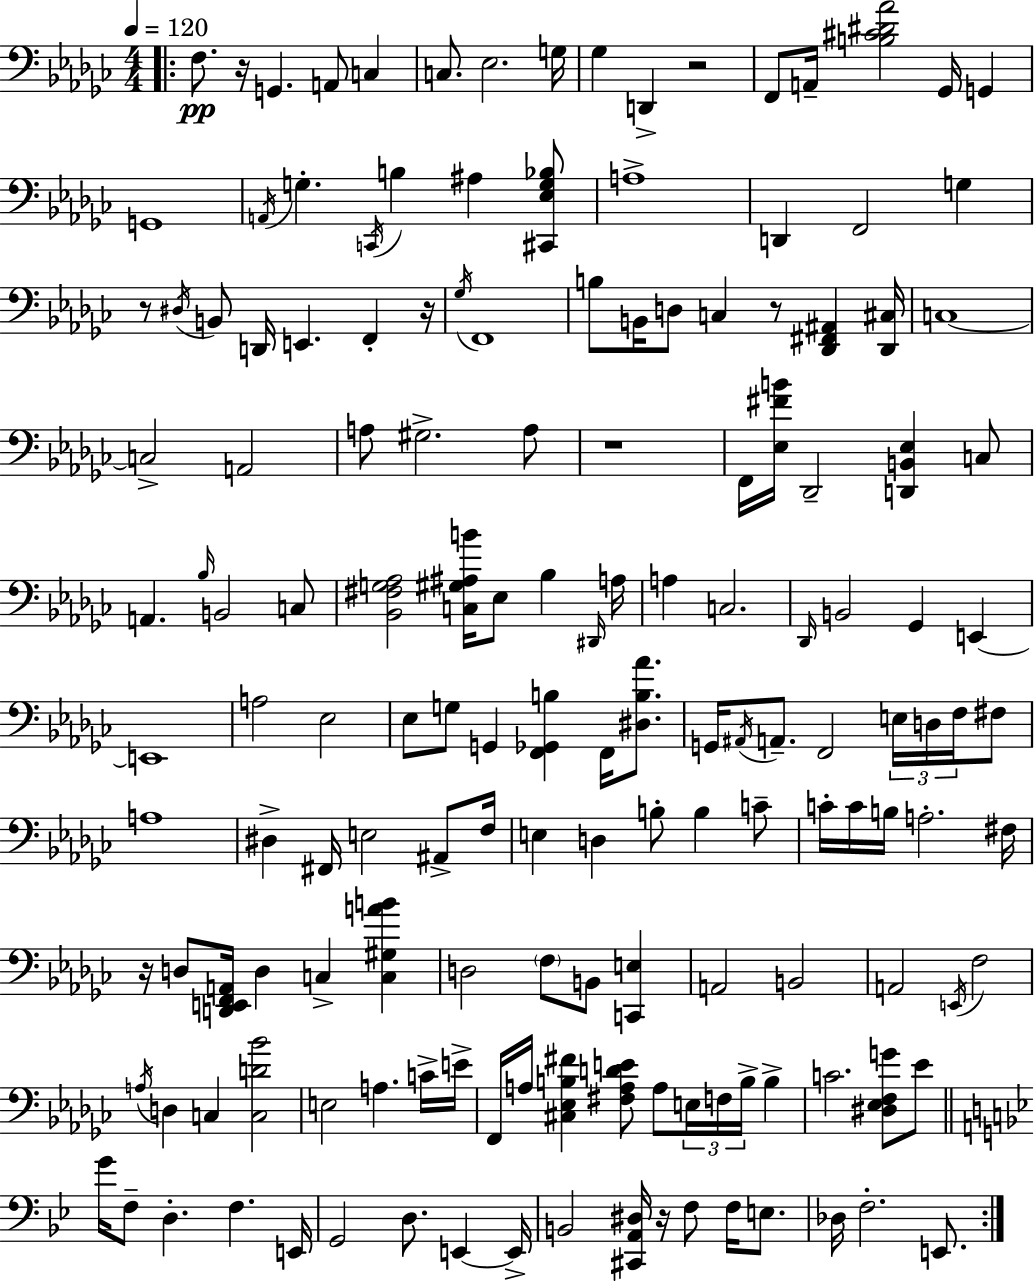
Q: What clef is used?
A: bass